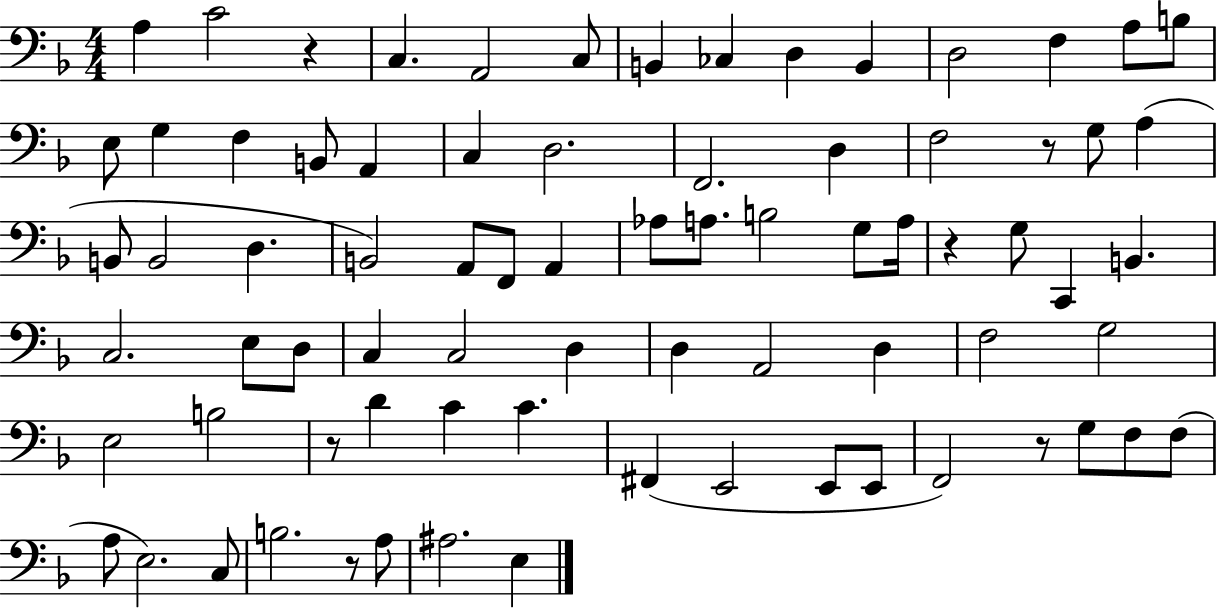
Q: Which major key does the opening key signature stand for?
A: F major